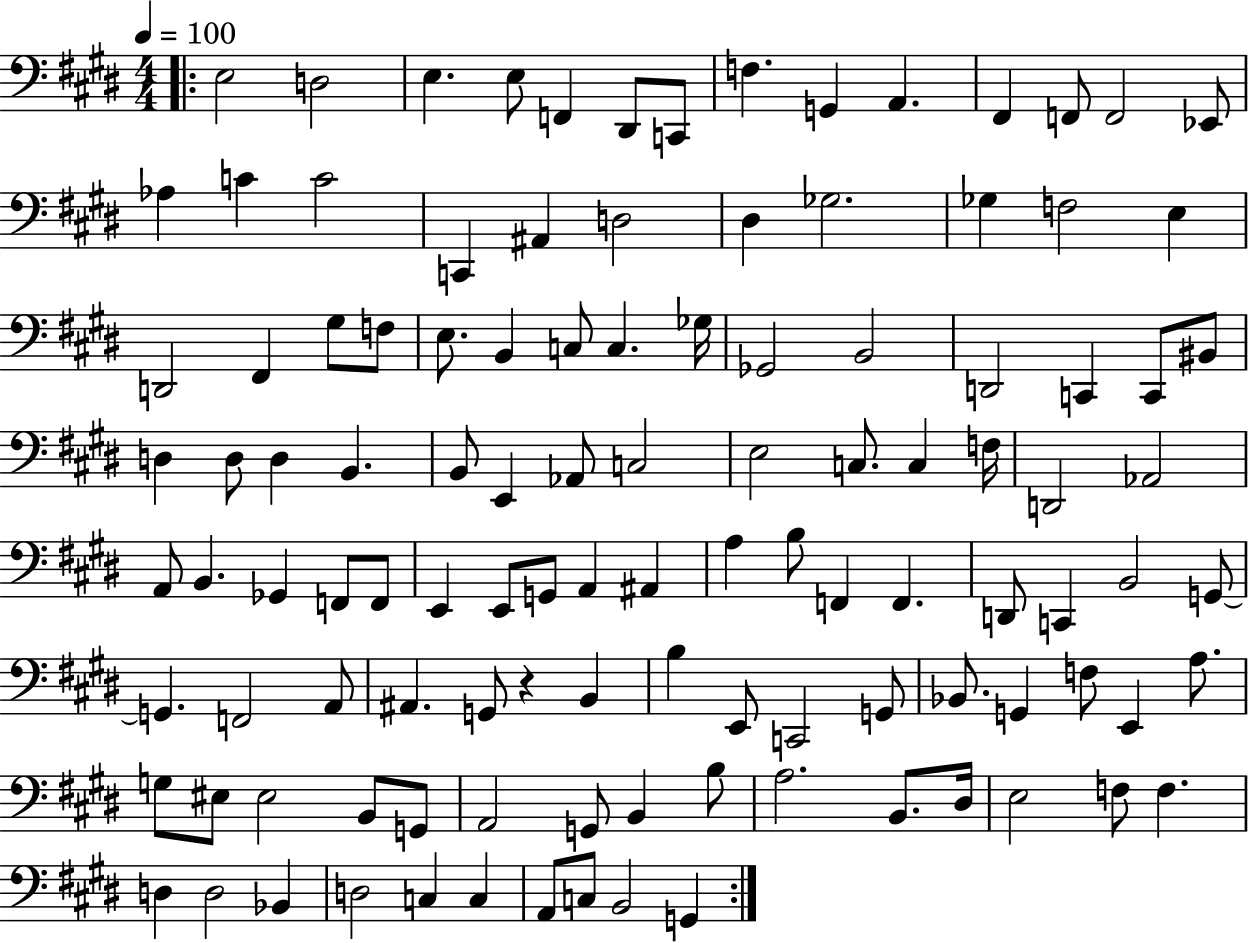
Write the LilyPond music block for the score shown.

{
  \clef bass
  \numericTimeSignature
  \time 4/4
  \key e \major
  \tempo 4 = 100
  \repeat volta 2 { \bar ".|:" e2 d2 | e4. e8 f,4 dis,8 c,8 | f4. g,4 a,4. | fis,4 f,8 f,2 ees,8 | \break aes4 c'4 c'2 | c,4 ais,4 d2 | dis4 ges2. | ges4 f2 e4 | \break d,2 fis,4 gis8 f8 | e8. b,4 c8 c4. ges16 | ges,2 b,2 | d,2 c,4 c,8 bis,8 | \break d4 d8 d4 b,4. | b,8 e,4 aes,8 c2 | e2 c8. c4 f16 | d,2 aes,2 | \break a,8 b,4. ges,4 f,8 f,8 | e,4 e,8 g,8 a,4 ais,4 | a4 b8 f,4 f,4. | d,8 c,4 b,2 g,8~ | \break g,4. f,2 a,8 | ais,4. g,8 r4 b,4 | b4 e,8 c,2 g,8 | bes,8. g,4 f8 e,4 a8. | \break g8 eis8 eis2 b,8 g,8 | a,2 g,8 b,4 b8 | a2. b,8. dis16 | e2 f8 f4. | \break d4 d2 bes,4 | d2 c4 c4 | a,8 c8 b,2 g,4 | }
}